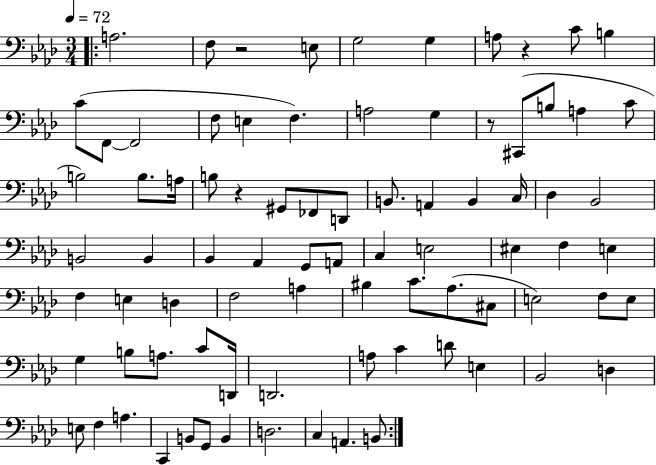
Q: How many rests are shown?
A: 4